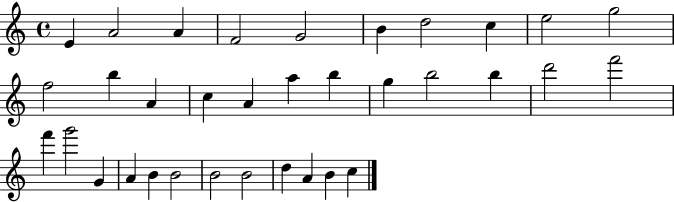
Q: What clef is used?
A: treble